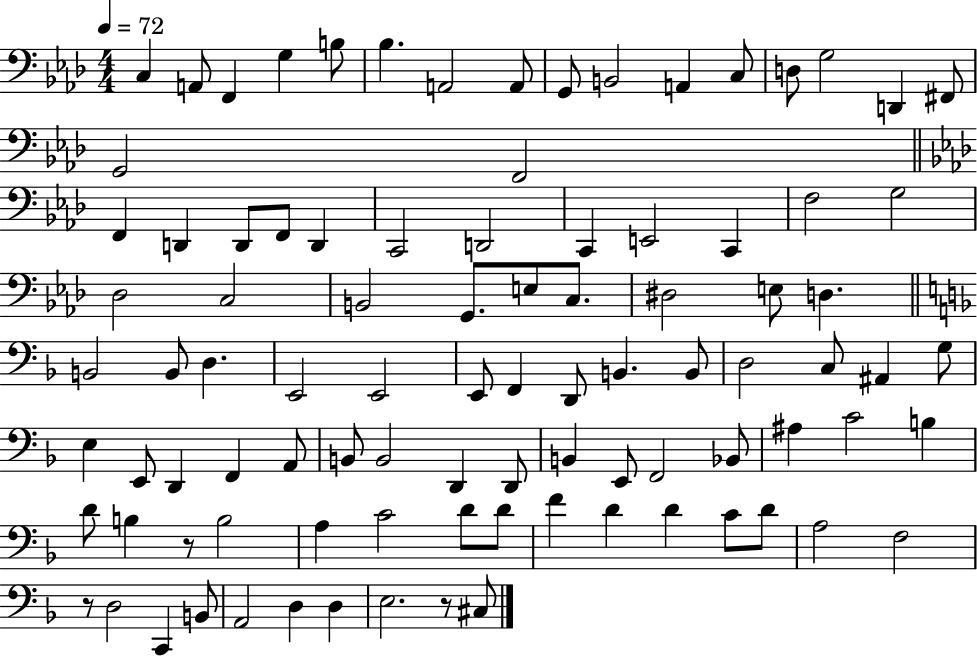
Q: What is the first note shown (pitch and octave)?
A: C3